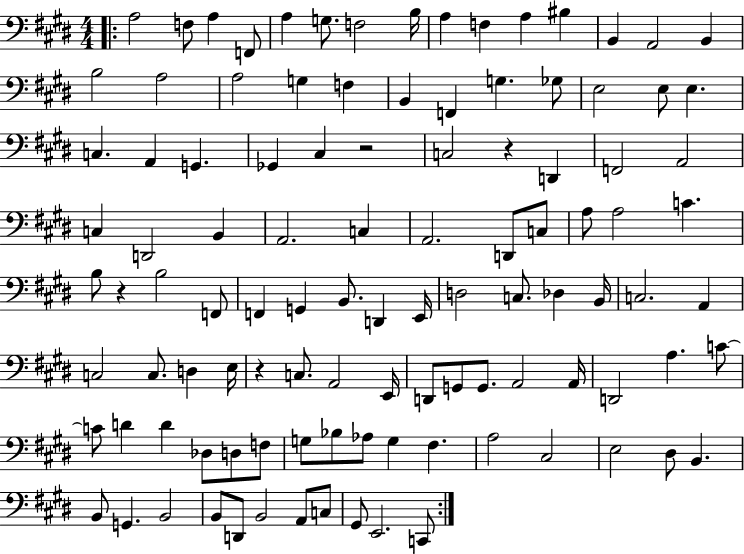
A3/h F3/e A3/q F2/e A3/q G3/e. F3/h B3/s A3/q F3/q A3/q B#3/q B2/q A2/h B2/q B3/h A3/h A3/h G3/q F3/q B2/q F2/q G3/q. Gb3/e E3/h E3/e E3/q. C3/q. A2/q G2/q. Gb2/q C#3/q R/h C3/h R/q D2/q F2/h A2/h C3/q D2/h B2/q A2/h. C3/q A2/h. D2/e C3/e A3/e A3/h C4/q. B3/e R/q B3/h F2/e F2/q G2/q B2/e. D2/q E2/s D3/h C3/e. Db3/q B2/s C3/h. A2/q C3/h C3/e. D3/q E3/s R/q C3/e. A2/h E2/s D2/e G2/e G2/e. A2/h A2/s D2/h A3/q. C4/e C4/e D4/q D4/q Db3/e D3/e F3/e G3/e Bb3/e Ab3/e G3/q F#3/q. A3/h C#3/h E3/h D#3/e B2/q. B2/e G2/q. B2/h B2/e D2/e B2/h A2/e C3/e G#2/e E2/h. C2/e